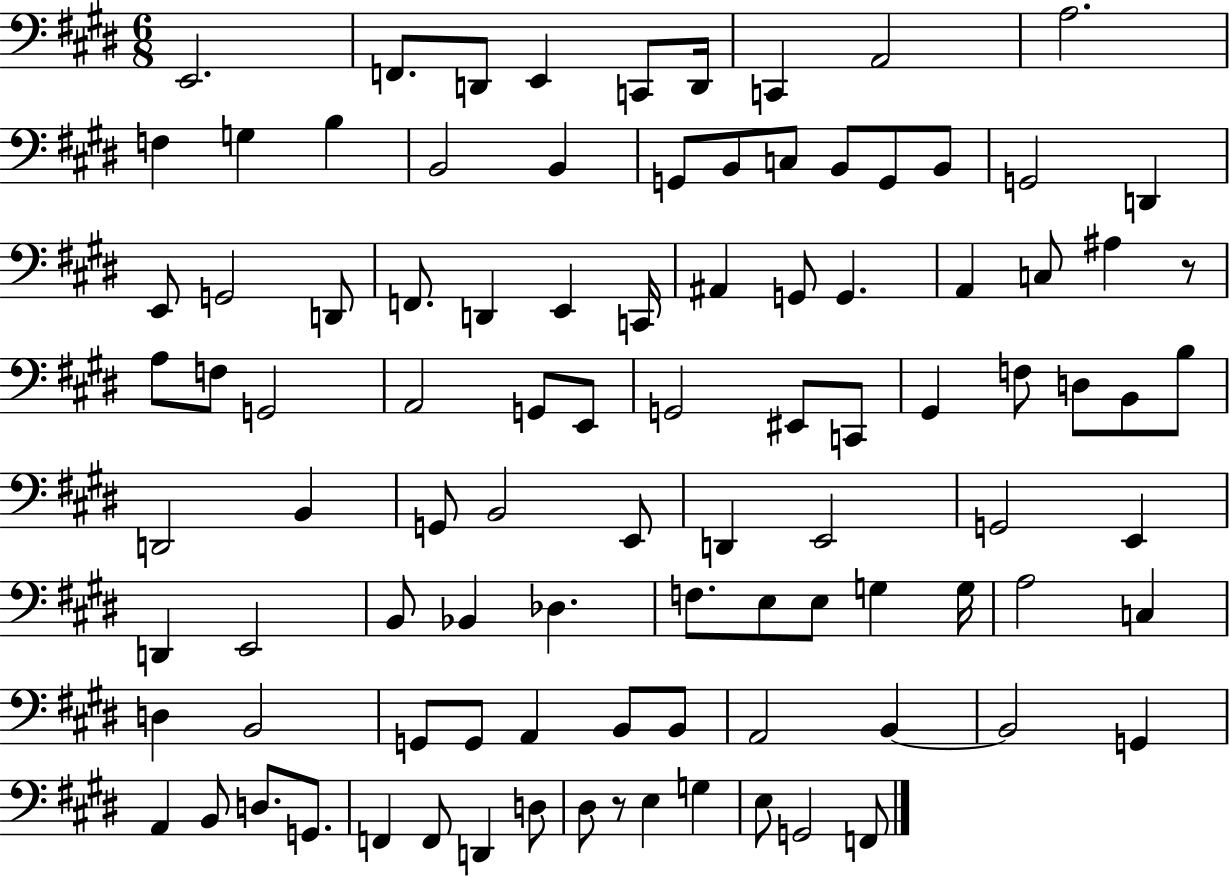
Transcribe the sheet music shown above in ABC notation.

X:1
T:
M:6/8
L:1/8
K:E clef=bass
E,,6 | =F,,3/2 =D,, E,,2 =C,, =D,,/2 | =C,,2 A,,4 | A,6 |
=F,2 =G,2 B,2 | B,,4 B,,2 | =G,, B,, =C, B,, =G,, B,, | =G,,4 =D,,2 |
E,, =G,,4 =D,, | =F,,3/2 =D,,2 E,,2 =C,,/2 | ^A,,2 =G,, =G,,3 | A,,2 =C, ^A,2 z |
A, =F, =G,,4 | A,,4 =G,, E,, | =G,,4 ^E,, =C,, | G,,2 =F, =D, B,, B, |
=D,,4 B,,2 | =G,, B,,4 E,, | =D,,2 E,,4 | =G,,4 E,,2 |
=D,,2 E,,4 | B,, _B,,2 _D,3 | =F,3/2 E, E, =G,2 =G,/2 | A,4 =C,2 |
=D,2 B,,4 | =G,, =G,, A,,2 B,, B,, | A,,4 B,,2- | B,,4 =G,,2 |
A,,2 B,, =D,3/2 =G,,3/2 | =F,,2 =F,, =D,,2 =D, | D, z E,2 =G,2 | E, =G,,4 =F,, |]